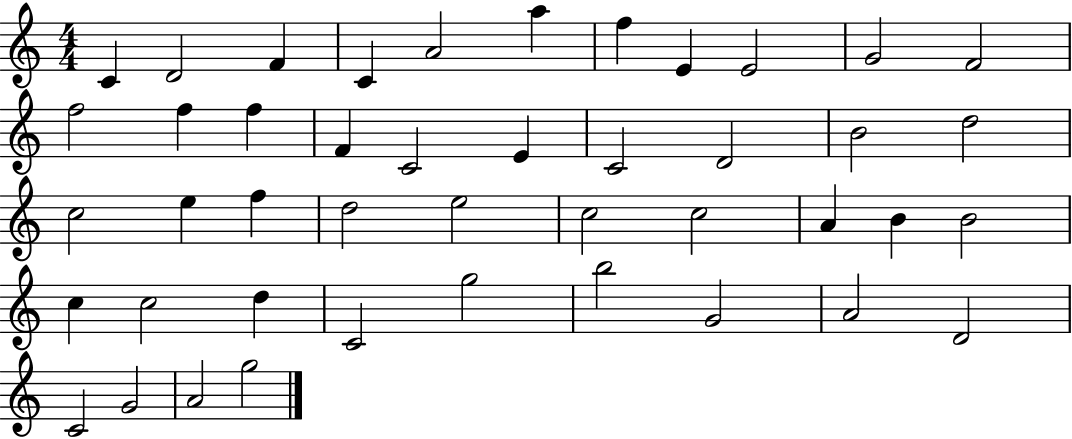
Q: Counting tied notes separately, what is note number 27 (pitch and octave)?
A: C5